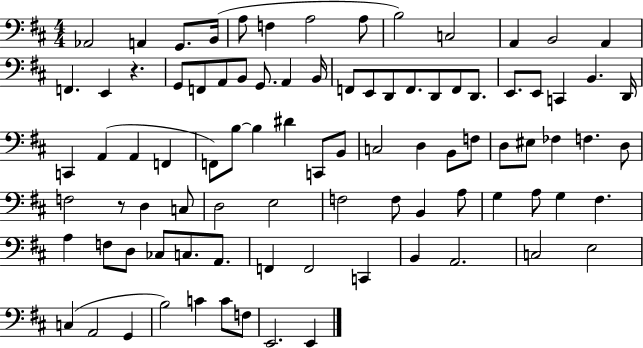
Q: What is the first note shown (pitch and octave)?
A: Ab2